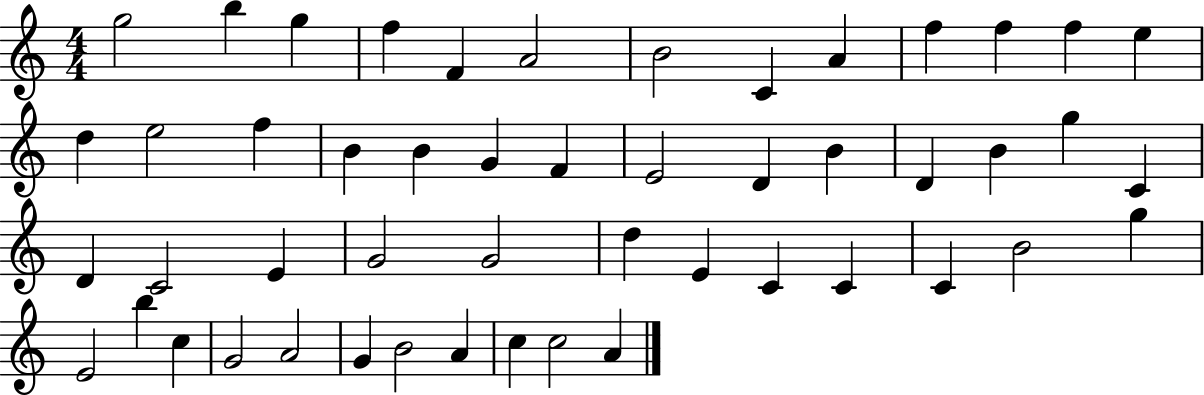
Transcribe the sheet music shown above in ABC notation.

X:1
T:
M:4/4
L:1/8
K:C
g4 b2 g2 | f2 F2 A4 | B4 C2 A2 | f2 f2 f2 e2 |
d2 e4 f2 | B2 B2 G2 F2 | E4 D2 B2 | D2 B2 g2 C2 |
D2 C4 E2 | G4 G4 | d2 E2 C2 C2 | C2 B4 g2 |
E4 b2 c2 | G4 A4 | G2 B4 A2 | c2 c4 A2 |]